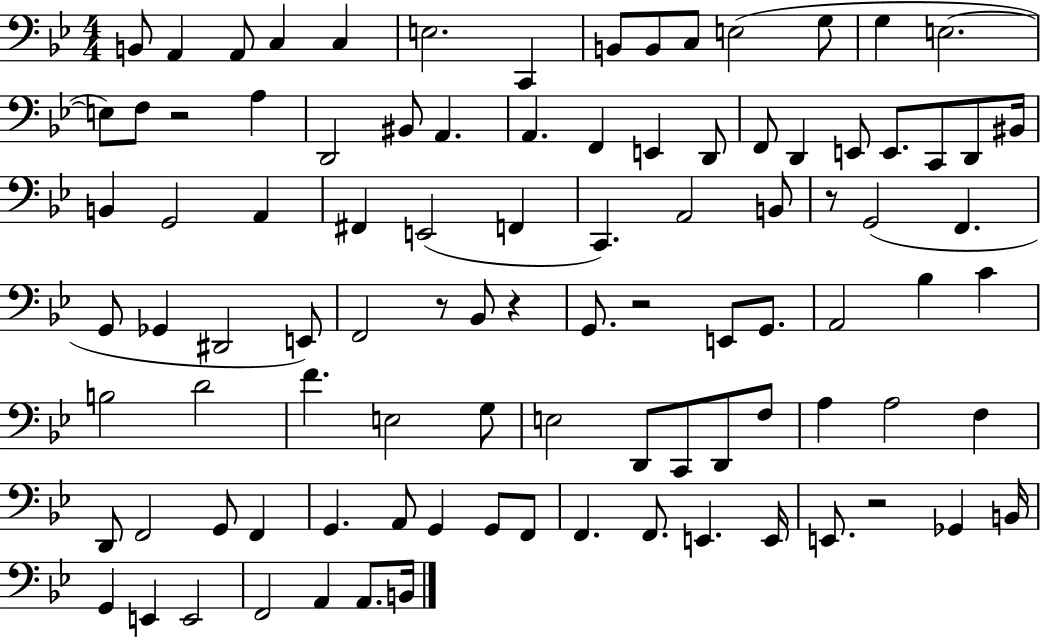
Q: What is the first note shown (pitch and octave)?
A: B2